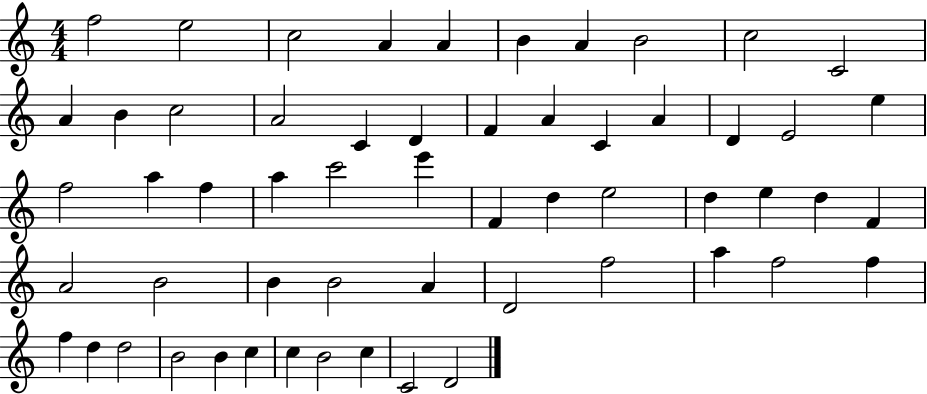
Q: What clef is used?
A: treble